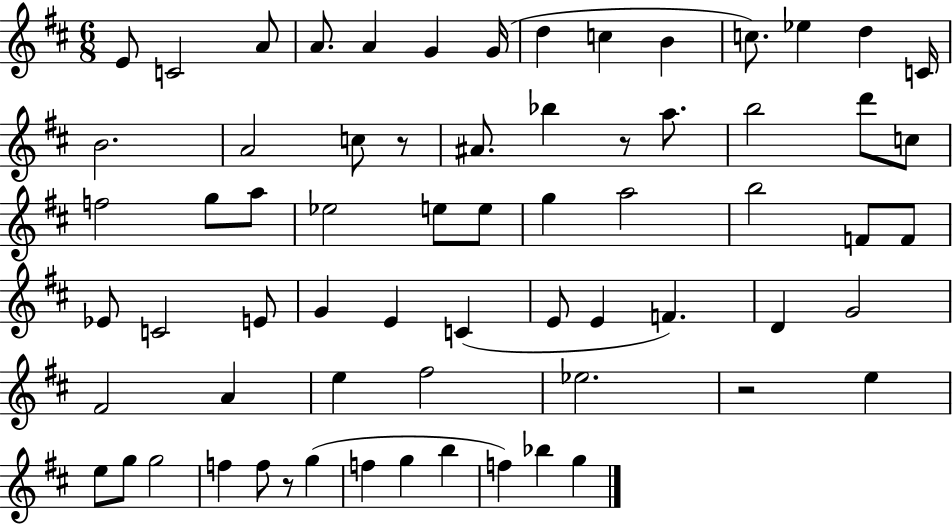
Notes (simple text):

E4/e C4/h A4/e A4/e. A4/q G4/q G4/s D5/q C5/q B4/q C5/e. Eb5/q D5/q C4/s B4/h. A4/h C5/e R/e A#4/e. Bb5/q R/e A5/e. B5/h D6/e C5/e F5/h G5/e A5/e Eb5/h E5/e E5/e G5/q A5/h B5/h F4/e F4/e Eb4/e C4/h E4/e G4/q E4/q C4/q E4/e E4/q F4/q. D4/q G4/h F#4/h A4/q E5/q F#5/h Eb5/h. R/h E5/q E5/e G5/e G5/h F5/q F5/e R/e G5/q F5/q G5/q B5/q F5/q Bb5/q G5/q